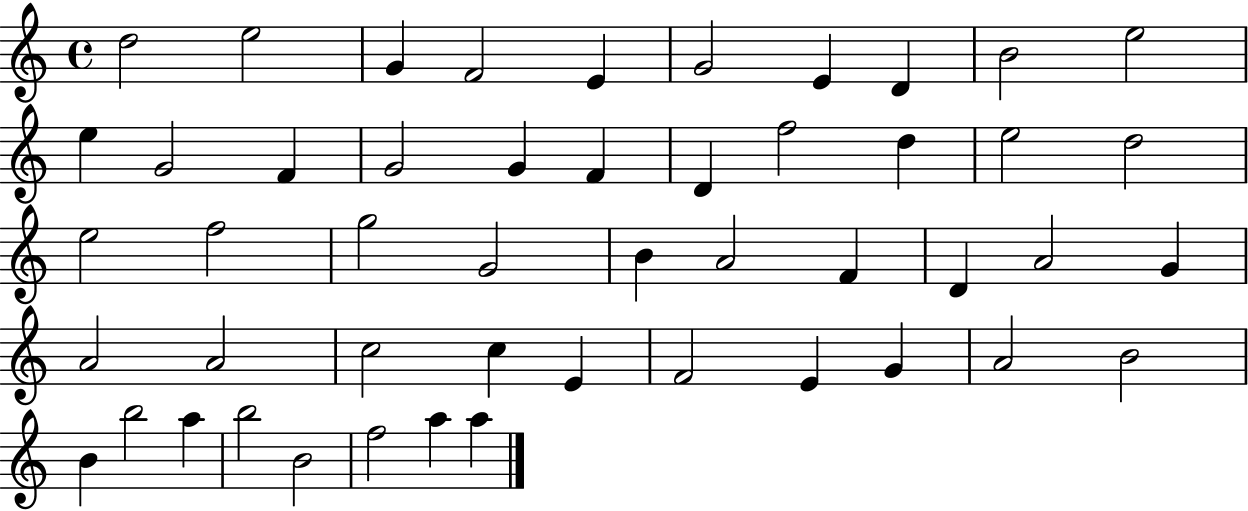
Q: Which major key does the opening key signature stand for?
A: C major